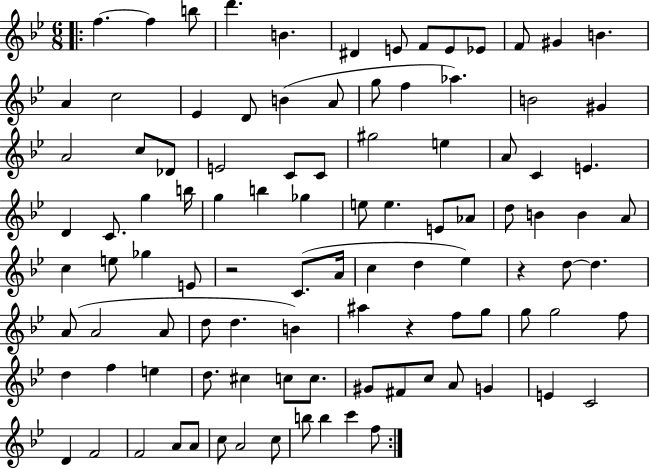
{
  \clef treble
  \numericTimeSignature
  \time 6/8
  \key bes \major
  \repeat volta 2 { \bar ".|:" f''4.~ f''4 b''8 | d'''4. b'4. | dis'4 e'8 f'8 e'8 ees'8 | f'8 gis'4 b'4. | \break a'4 c''2 | ees'4 d'8 b'4( a'8 | g''8 f''4 aes''4.) | b'2 gis'4 | \break a'2 c''8 des'8 | e'2 c'8 c'8 | gis''2 e''4 | a'8 c'4 e'4. | \break d'4 c'8. g''4 b''16 | g''4 b''4 ges''4 | e''8 e''4. e'8 aes'8 | d''8 b'4 b'4 a'8 | \break c''4 e''8 ges''4 e'8 | r2 c'8.( a'16 | c''4 d''4 ees''4) | r4 d''8~ d''4. | \break a'8( a'2 a'8 | d''8 d''4. b'4) | ais''4 r4 f''8 g''8 | g''8 g''2 f''8 | \break d''4 f''4 e''4 | d''8. cis''4 c''8 c''8. | gis'8 fis'8 c''8 a'8 g'4 | e'4 c'2 | \break d'4 f'2 | f'2 a'8 a'8 | c''8 a'2 c''8 | b''8 b''4 c'''4 f''8 | \break }
}